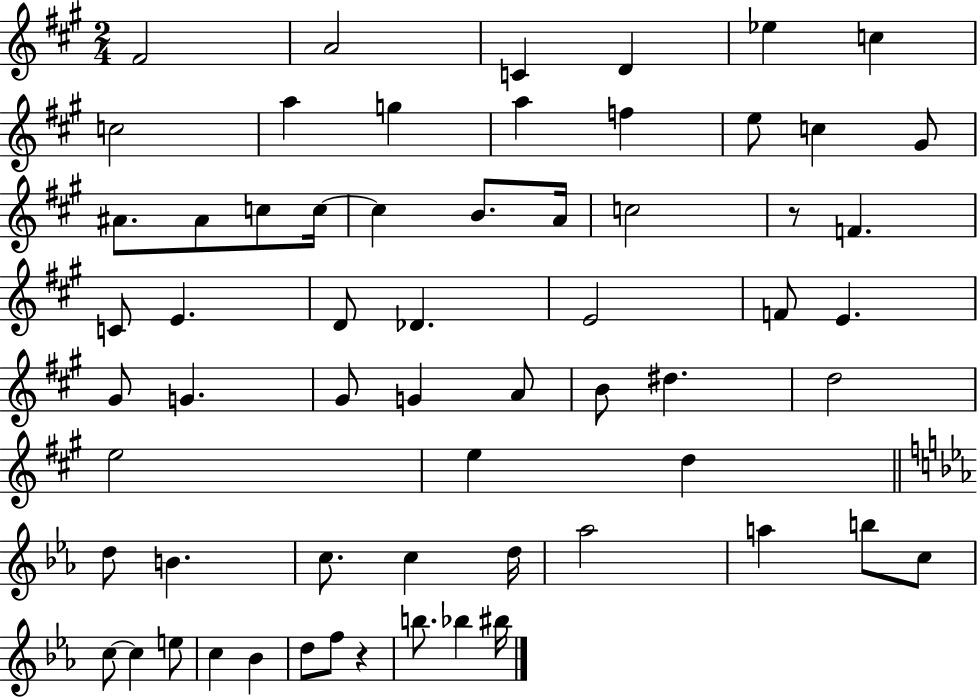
{
  \clef treble
  \numericTimeSignature
  \time 2/4
  \key a \major
  fis'2 | a'2 | c'4 d'4 | ees''4 c''4 | \break c''2 | a''4 g''4 | a''4 f''4 | e''8 c''4 gis'8 | \break ais'8. ais'8 c''8 c''16~ | c''4 b'8. a'16 | c''2 | r8 f'4. | \break c'8 e'4. | d'8 des'4. | e'2 | f'8 e'4. | \break gis'8 g'4. | gis'8 g'4 a'8 | b'8 dis''4. | d''2 | \break e''2 | e''4 d''4 | \bar "||" \break \key ees \major d''8 b'4. | c''8. c''4 d''16 | aes''2 | a''4 b''8 c''8 | \break c''8~ c''4 e''8 | c''4 bes'4 | d''8 f''8 r4 | b''8. bes''4 bis''16 | \break \bar "|."
}